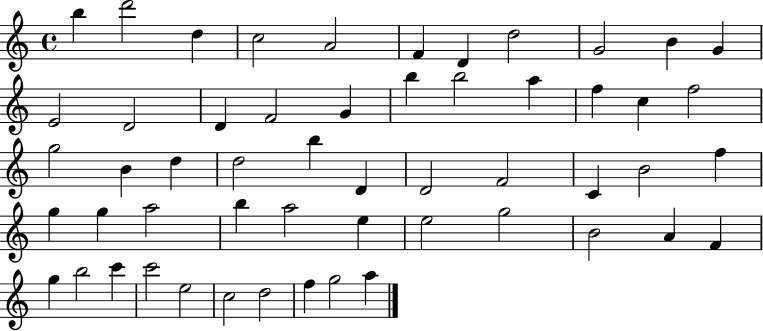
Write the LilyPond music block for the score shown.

{
  \clef treble
  \time 4/4
  \defaultTimeSignature
  \key c \major
  b''4 d'''2 d''4 | c''2 a'2 | f'4 d'4 d''2 | g'2 b'4 g'4 | \break e'2 d'2 | d'4 f'2 g'4 | b''4 b''2 a''4 | f''4 c''4 f''2 | \break g''2 b'4 d''4 | d''2 b''4 d'4 | d'2 f'2 | c'4 b'2 f''4 | \break g''4 g''4 a''2 | b''4 a''2 e''4 | e''2 g''2 | b'2 a'4 f'4 | \break g''4 b''2 c'''4 | c'''2 e''2 | c''2 d''2 | f''4 g''2 a''4 | \break \bar "|."
}